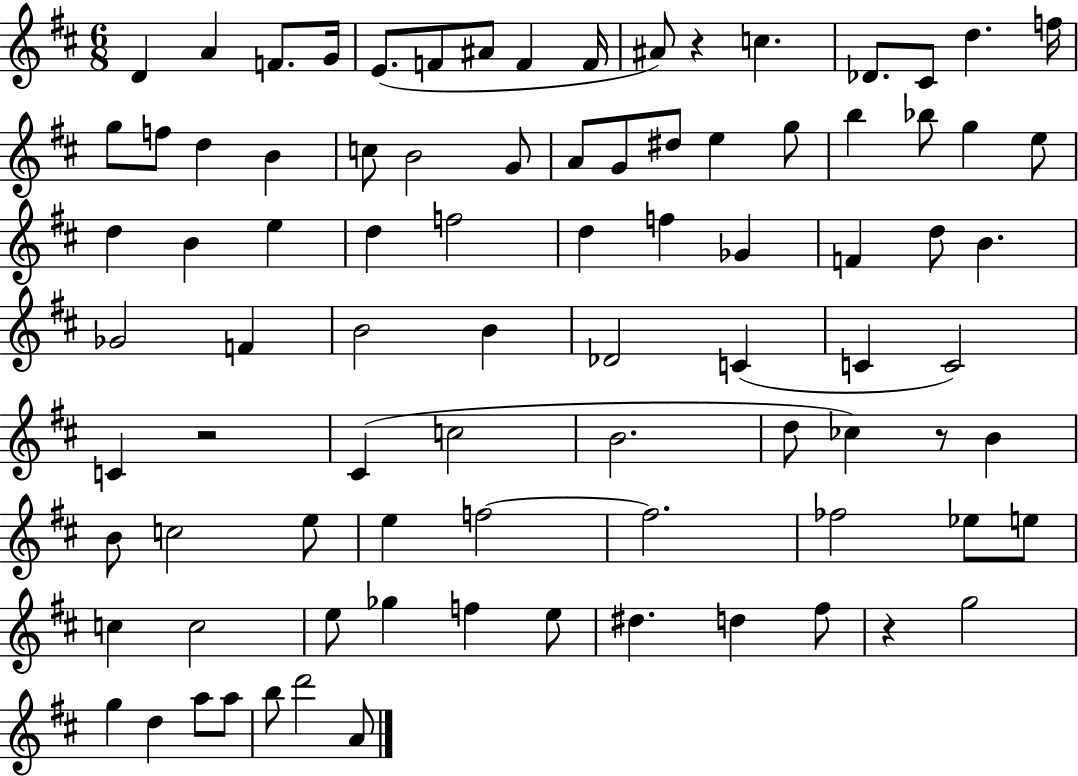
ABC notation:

X:1
T:
M:6/8
L:1/8
K:D
D2 A2 =F3/2 G/2 | (E3/2 =F ^A =F2 =F/2 | ^A) z2 =c3 | _D3/2 C =d3 =f/2 |
g =f d2 B2 | =c B4 G | A G ^d e2 g | b2 _b g2 e |
d2 B2 e2 | d2 =f4 | d2 =f2 _G2 | =F2 d B3 |
_G4 =F2 | B4 B2 | _D4 (=C2 | =C2 =C4) |
=C2 z4 | (C2 =c4 | B6 | d _c2) z B2 |
B =c4 e | e2 =f4- | =f6 | _f4 _e =e |
=c2 =c4 | e _g2 =f2 e | ^d3 =d2 f | z2 g4 |
g2 d2 a a | b d'4 A |]